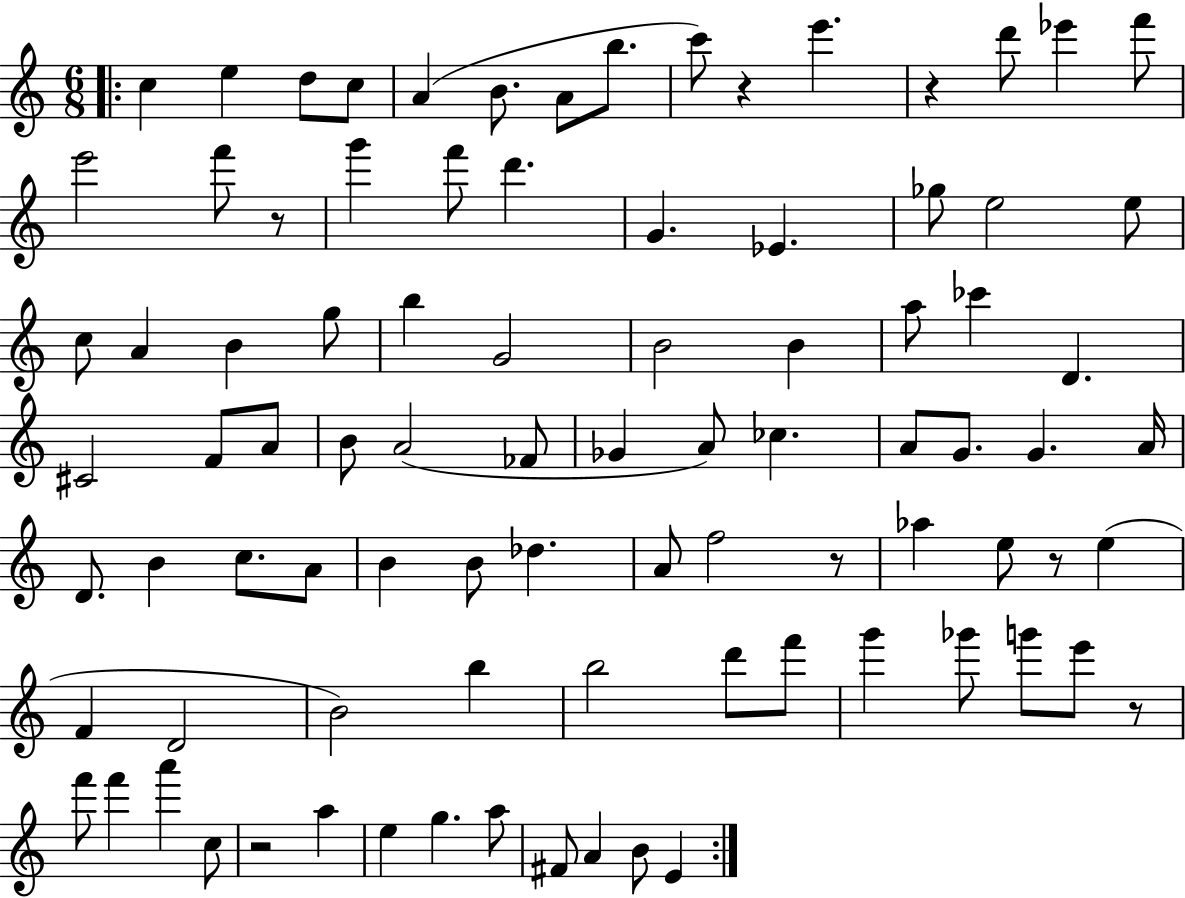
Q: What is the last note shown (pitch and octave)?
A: E4